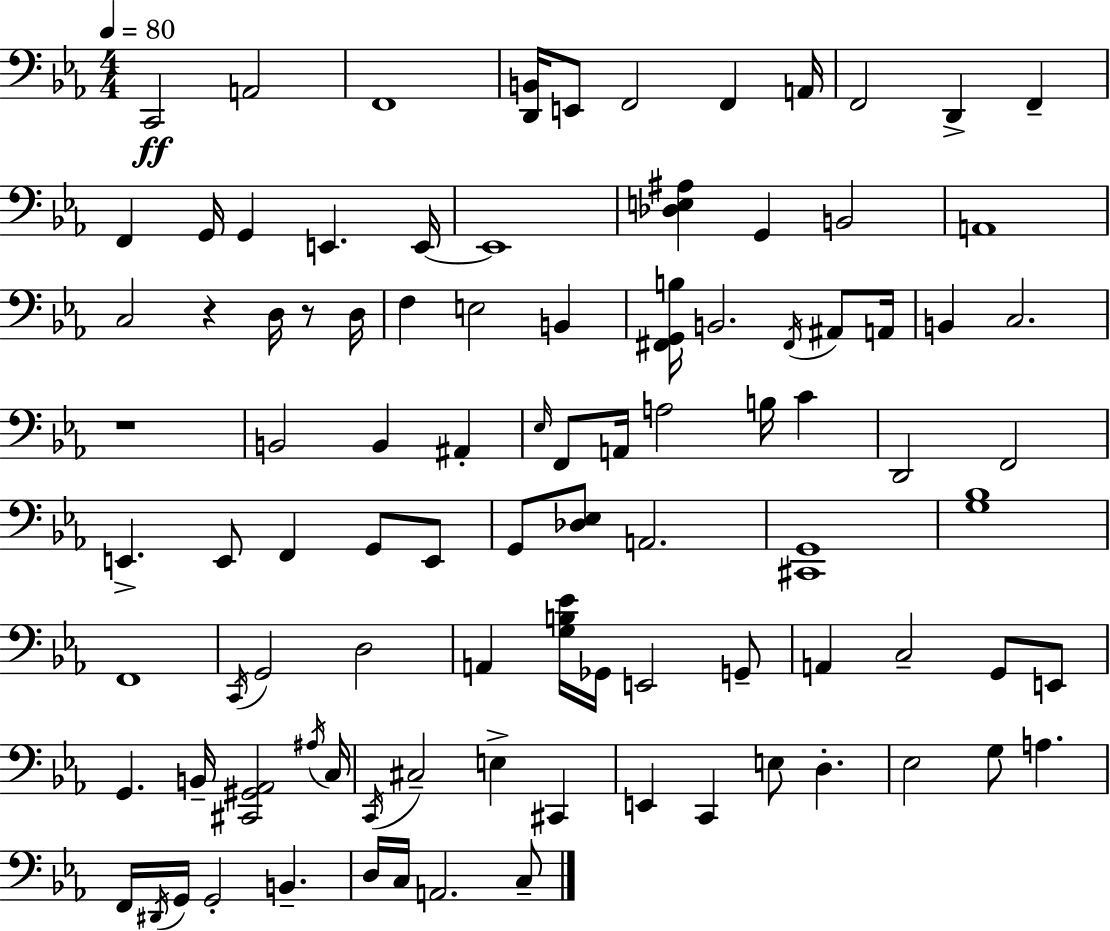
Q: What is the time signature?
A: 4/4